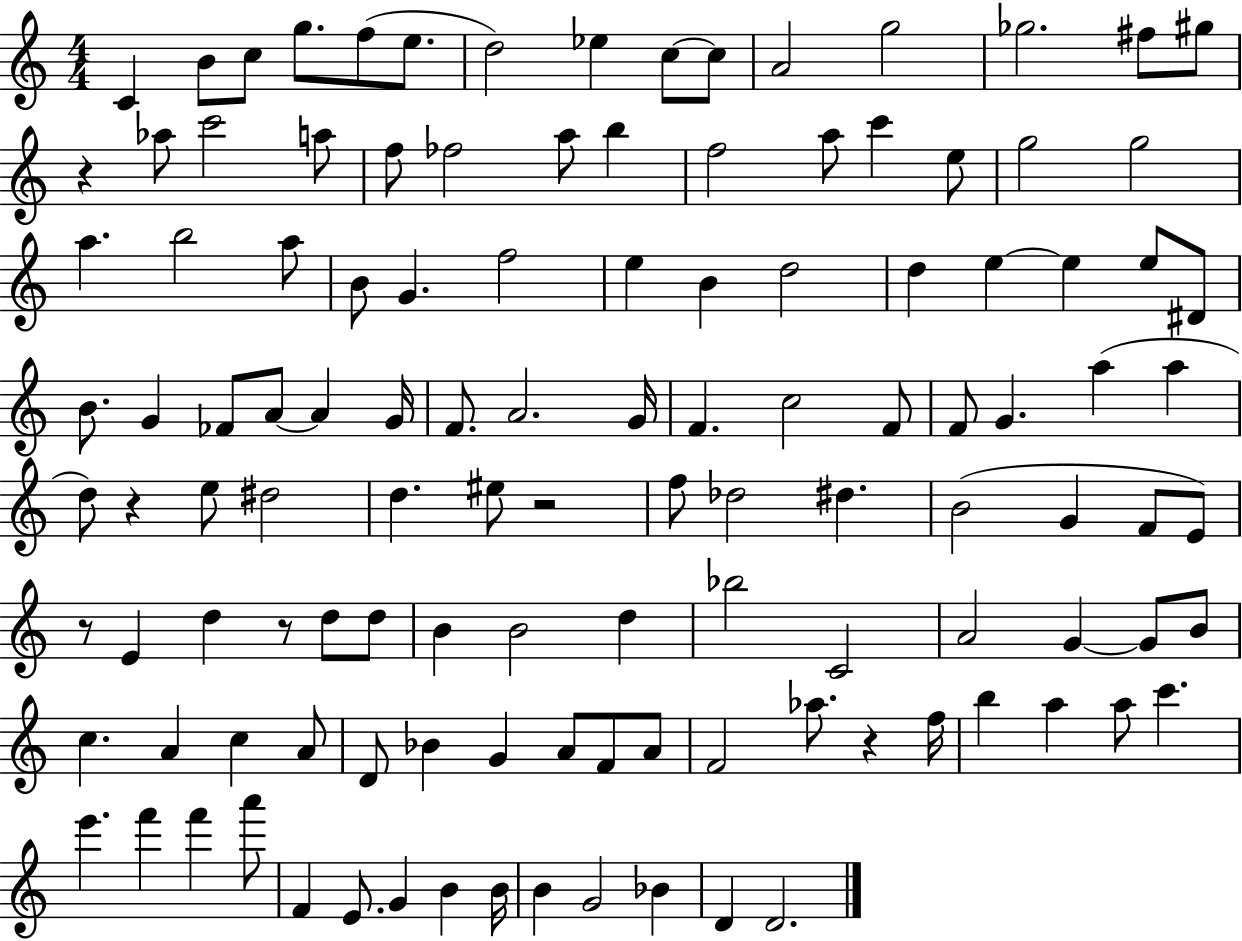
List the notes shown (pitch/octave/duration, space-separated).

C4/q B4/e C5/e G5/e. F5/e E5/e. D5/h Eb5/q C5/e C5/e A4/h G5/h Gb5/h. F#5/e G#5/e R/q Ab5/e C6/h A5/e F5/e Fb5/h A5/e B5/q F5/h A5/e C6/q E5/e G5/h G5/h A5/q. B5/h A5/e B4/e G4/q. F5/h E5/q B4/q D5/h D5/q E5/q E5/q E5/e D#4/e B4/e. G4/q Fb4/e A4/e A4/q G4/s F4/e. A4/h. G4/s F4/q. C5/h F4/e F4/e G4/q. A5/q A5/q D5/e R/q E5/e D#5/h D5/q. E#5/e R/h F5/e Db5/h D#5/q. B4/h G4/q F4/e E4/e R/e E4/q D5/q R/e D5/e D5/e B4/q B4/h D5/q Bb5/h C4/h A4/h G4/q G4/e B4/e C5/q. A4/q C5/q A4/e D4/e Bb4/q G4/q A4/e F4/e A4/e F4/h Ab5/e. R/q F5/s B5/q A5/q A5/e C6/q. E6/q. F6/q F6/q A6/e F4/q E4/e. G4/q B4/q B4/s B4/q G4/h Bb4/q D4/q D4/h.